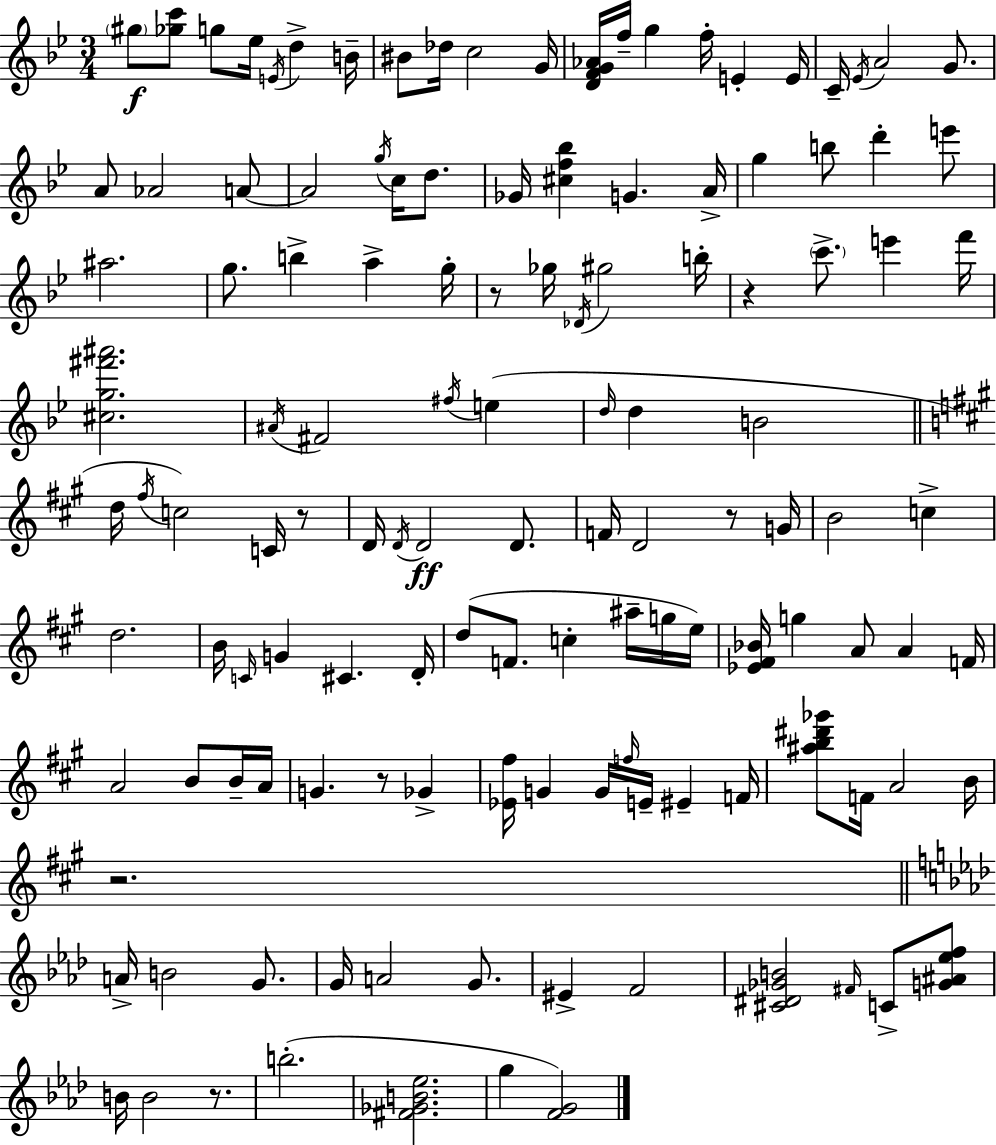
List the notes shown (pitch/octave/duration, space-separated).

G#5/e [Gb5,C6]/e G5/e Eb5/s {E4/s} D5/q B4/s B#4/e Db5/s C5/h G4/s [D4,F4,G4,Ab4]/s F5/s G5/q F5/s E4/q E4/s C4/s {Eb4/s} A4/h G4/e. A4/e Ab4/h A4/e A4/h {G5/s} C5/s D5/e. Gb4/s [C#5,F5,Bb5]/q G4/q. A4/s G5/q B5/e D6/q E6/e A#5/h. G5/e. B5/q A5/q G5/s R/e Gb5/s {Db4/s} G#5/h B5/s R/q C6/e. E6/q F6/s [C#5,G5,F#6,A#6]/h. {A#4/s} F#4/h {F#5/s} E5/q {D5/s} D5/q B4/h D5/s {F#5/s} C5/h C4/s R/e D4/s {D4/s} D4/h D4/e. F4/s D4/h R/e G4/s B4/h C5/q D5/h. B4/s {C4/s} G4/q C#4/q. D4/s D5/e F4/e. C5/q A#5/s G5/s E5/s [Eb4,F#4,Bb4]/s G5/q A4/e A4/q F4/s A4/h B4/e B4/s A4/s G4/q. R/e Gb4/q [Eb4,F#5]/s G4/q G4/s {F5/s} E4/s E#4/q F4/s [A#5,B5,D#6,Gb6]/e F4/s A4/h B4/s R/h. A4/s B4/h G4/e. G4/s A4/h G4/e. E#4/q F4/h [C#4,D#4,Gb4,B4]/h {F#4/s} C4/e [G4,A#4,Eb5,F5]/e B4/s B4/h R/e. B5/h. [F#4,Gb4,B4,Eb5]/h. G5/q [F4,G4]/h